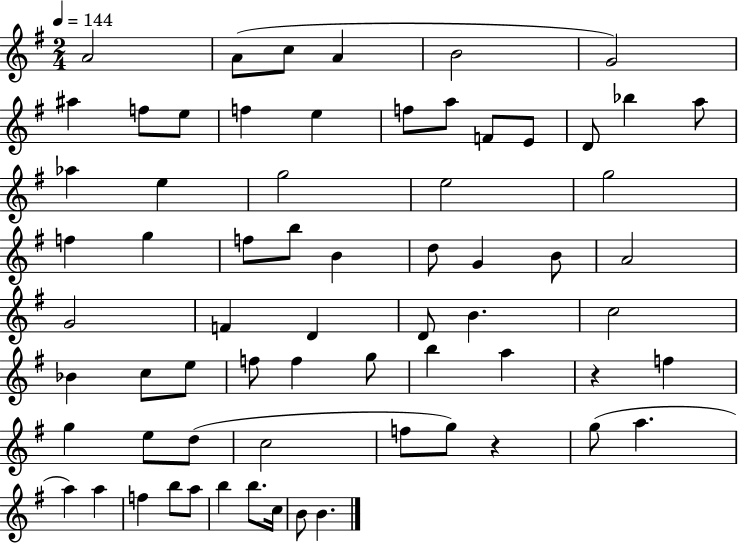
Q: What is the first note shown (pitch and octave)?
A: A4